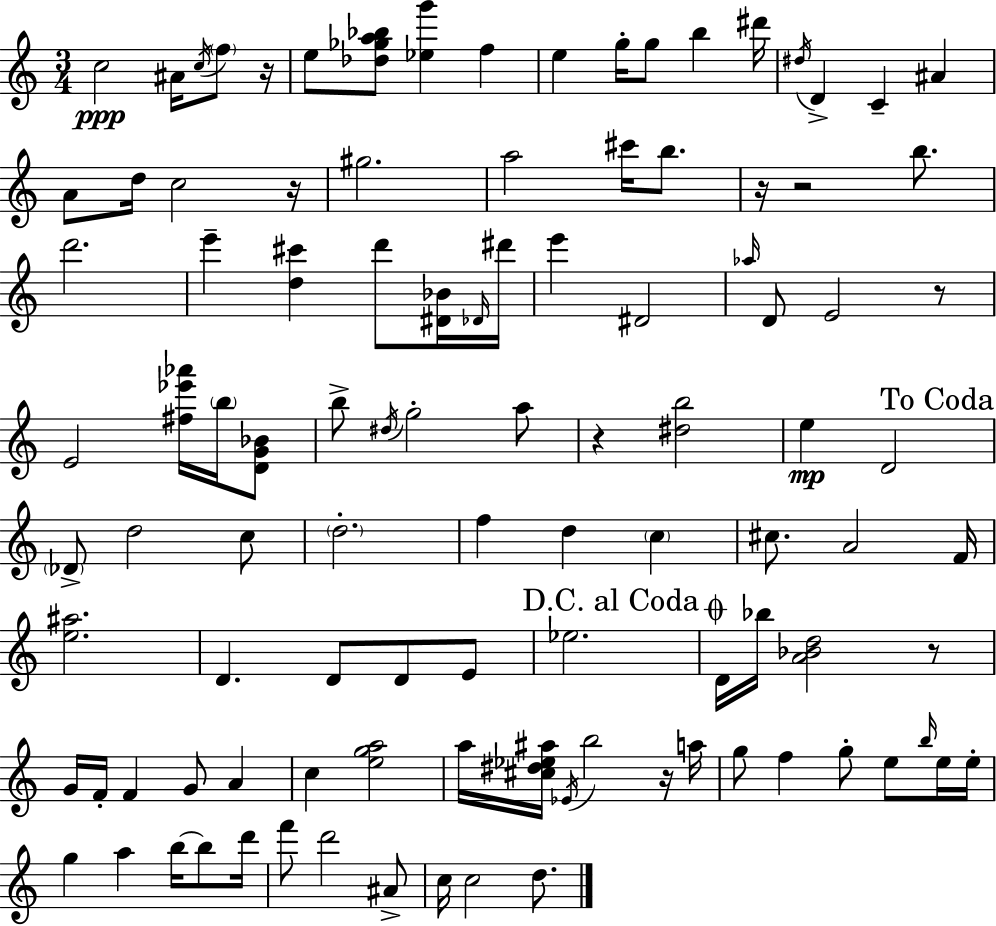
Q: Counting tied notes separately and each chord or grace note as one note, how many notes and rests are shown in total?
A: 105